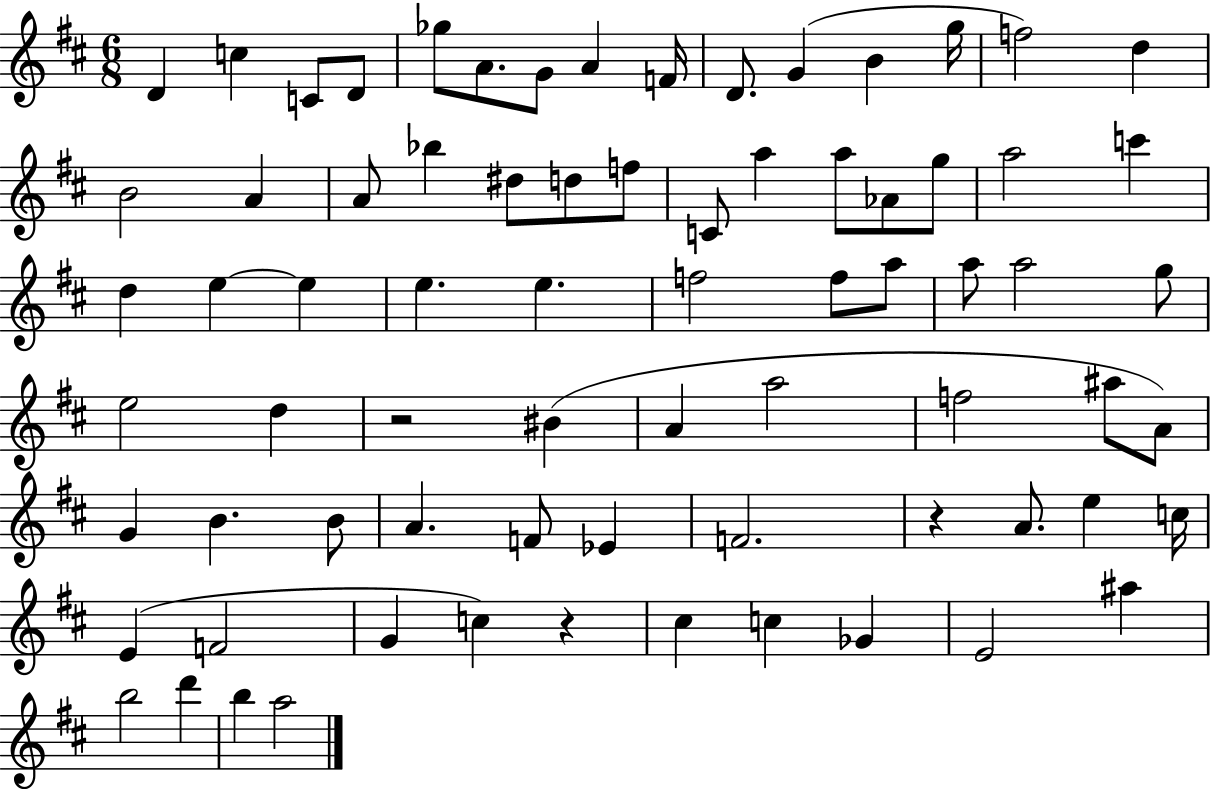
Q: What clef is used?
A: treble